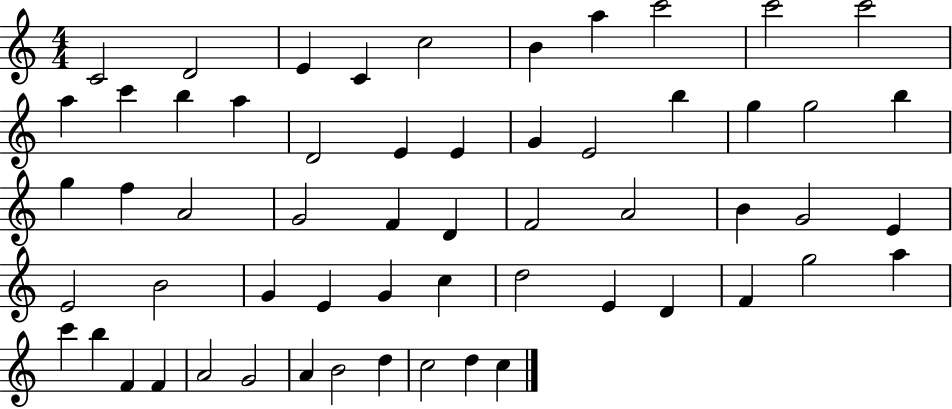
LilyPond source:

{
  \clef treble
  \numericTimeSignature
  \time 4/4
  \key c \major
  c'2 d'2 | e'4 c'4 c''2 | b'4 a''4 c'''2 | c'''2 c'''2 | \break a''4 c'''4 b''4 a''4 | d'2 e'4 e'4 | g'4 e'2 b''4 | g''4 g''2 b''4 | \break g''4 f''4 a'2 | g'2 f'4 d'4 | f'2 a'2 | b'4 g'2 e'4 | \break e'2 b'2 | g'4 e'4 g'4 c''4 | d''2 e'4 d'4 | f'4 g''2 a''4 | \break c'''4 b''4 f'4 f'4 | a'2 g'2 | a'4 b'2 d''4 | c''2 d''4 c''4 | \break \bar "|."
}